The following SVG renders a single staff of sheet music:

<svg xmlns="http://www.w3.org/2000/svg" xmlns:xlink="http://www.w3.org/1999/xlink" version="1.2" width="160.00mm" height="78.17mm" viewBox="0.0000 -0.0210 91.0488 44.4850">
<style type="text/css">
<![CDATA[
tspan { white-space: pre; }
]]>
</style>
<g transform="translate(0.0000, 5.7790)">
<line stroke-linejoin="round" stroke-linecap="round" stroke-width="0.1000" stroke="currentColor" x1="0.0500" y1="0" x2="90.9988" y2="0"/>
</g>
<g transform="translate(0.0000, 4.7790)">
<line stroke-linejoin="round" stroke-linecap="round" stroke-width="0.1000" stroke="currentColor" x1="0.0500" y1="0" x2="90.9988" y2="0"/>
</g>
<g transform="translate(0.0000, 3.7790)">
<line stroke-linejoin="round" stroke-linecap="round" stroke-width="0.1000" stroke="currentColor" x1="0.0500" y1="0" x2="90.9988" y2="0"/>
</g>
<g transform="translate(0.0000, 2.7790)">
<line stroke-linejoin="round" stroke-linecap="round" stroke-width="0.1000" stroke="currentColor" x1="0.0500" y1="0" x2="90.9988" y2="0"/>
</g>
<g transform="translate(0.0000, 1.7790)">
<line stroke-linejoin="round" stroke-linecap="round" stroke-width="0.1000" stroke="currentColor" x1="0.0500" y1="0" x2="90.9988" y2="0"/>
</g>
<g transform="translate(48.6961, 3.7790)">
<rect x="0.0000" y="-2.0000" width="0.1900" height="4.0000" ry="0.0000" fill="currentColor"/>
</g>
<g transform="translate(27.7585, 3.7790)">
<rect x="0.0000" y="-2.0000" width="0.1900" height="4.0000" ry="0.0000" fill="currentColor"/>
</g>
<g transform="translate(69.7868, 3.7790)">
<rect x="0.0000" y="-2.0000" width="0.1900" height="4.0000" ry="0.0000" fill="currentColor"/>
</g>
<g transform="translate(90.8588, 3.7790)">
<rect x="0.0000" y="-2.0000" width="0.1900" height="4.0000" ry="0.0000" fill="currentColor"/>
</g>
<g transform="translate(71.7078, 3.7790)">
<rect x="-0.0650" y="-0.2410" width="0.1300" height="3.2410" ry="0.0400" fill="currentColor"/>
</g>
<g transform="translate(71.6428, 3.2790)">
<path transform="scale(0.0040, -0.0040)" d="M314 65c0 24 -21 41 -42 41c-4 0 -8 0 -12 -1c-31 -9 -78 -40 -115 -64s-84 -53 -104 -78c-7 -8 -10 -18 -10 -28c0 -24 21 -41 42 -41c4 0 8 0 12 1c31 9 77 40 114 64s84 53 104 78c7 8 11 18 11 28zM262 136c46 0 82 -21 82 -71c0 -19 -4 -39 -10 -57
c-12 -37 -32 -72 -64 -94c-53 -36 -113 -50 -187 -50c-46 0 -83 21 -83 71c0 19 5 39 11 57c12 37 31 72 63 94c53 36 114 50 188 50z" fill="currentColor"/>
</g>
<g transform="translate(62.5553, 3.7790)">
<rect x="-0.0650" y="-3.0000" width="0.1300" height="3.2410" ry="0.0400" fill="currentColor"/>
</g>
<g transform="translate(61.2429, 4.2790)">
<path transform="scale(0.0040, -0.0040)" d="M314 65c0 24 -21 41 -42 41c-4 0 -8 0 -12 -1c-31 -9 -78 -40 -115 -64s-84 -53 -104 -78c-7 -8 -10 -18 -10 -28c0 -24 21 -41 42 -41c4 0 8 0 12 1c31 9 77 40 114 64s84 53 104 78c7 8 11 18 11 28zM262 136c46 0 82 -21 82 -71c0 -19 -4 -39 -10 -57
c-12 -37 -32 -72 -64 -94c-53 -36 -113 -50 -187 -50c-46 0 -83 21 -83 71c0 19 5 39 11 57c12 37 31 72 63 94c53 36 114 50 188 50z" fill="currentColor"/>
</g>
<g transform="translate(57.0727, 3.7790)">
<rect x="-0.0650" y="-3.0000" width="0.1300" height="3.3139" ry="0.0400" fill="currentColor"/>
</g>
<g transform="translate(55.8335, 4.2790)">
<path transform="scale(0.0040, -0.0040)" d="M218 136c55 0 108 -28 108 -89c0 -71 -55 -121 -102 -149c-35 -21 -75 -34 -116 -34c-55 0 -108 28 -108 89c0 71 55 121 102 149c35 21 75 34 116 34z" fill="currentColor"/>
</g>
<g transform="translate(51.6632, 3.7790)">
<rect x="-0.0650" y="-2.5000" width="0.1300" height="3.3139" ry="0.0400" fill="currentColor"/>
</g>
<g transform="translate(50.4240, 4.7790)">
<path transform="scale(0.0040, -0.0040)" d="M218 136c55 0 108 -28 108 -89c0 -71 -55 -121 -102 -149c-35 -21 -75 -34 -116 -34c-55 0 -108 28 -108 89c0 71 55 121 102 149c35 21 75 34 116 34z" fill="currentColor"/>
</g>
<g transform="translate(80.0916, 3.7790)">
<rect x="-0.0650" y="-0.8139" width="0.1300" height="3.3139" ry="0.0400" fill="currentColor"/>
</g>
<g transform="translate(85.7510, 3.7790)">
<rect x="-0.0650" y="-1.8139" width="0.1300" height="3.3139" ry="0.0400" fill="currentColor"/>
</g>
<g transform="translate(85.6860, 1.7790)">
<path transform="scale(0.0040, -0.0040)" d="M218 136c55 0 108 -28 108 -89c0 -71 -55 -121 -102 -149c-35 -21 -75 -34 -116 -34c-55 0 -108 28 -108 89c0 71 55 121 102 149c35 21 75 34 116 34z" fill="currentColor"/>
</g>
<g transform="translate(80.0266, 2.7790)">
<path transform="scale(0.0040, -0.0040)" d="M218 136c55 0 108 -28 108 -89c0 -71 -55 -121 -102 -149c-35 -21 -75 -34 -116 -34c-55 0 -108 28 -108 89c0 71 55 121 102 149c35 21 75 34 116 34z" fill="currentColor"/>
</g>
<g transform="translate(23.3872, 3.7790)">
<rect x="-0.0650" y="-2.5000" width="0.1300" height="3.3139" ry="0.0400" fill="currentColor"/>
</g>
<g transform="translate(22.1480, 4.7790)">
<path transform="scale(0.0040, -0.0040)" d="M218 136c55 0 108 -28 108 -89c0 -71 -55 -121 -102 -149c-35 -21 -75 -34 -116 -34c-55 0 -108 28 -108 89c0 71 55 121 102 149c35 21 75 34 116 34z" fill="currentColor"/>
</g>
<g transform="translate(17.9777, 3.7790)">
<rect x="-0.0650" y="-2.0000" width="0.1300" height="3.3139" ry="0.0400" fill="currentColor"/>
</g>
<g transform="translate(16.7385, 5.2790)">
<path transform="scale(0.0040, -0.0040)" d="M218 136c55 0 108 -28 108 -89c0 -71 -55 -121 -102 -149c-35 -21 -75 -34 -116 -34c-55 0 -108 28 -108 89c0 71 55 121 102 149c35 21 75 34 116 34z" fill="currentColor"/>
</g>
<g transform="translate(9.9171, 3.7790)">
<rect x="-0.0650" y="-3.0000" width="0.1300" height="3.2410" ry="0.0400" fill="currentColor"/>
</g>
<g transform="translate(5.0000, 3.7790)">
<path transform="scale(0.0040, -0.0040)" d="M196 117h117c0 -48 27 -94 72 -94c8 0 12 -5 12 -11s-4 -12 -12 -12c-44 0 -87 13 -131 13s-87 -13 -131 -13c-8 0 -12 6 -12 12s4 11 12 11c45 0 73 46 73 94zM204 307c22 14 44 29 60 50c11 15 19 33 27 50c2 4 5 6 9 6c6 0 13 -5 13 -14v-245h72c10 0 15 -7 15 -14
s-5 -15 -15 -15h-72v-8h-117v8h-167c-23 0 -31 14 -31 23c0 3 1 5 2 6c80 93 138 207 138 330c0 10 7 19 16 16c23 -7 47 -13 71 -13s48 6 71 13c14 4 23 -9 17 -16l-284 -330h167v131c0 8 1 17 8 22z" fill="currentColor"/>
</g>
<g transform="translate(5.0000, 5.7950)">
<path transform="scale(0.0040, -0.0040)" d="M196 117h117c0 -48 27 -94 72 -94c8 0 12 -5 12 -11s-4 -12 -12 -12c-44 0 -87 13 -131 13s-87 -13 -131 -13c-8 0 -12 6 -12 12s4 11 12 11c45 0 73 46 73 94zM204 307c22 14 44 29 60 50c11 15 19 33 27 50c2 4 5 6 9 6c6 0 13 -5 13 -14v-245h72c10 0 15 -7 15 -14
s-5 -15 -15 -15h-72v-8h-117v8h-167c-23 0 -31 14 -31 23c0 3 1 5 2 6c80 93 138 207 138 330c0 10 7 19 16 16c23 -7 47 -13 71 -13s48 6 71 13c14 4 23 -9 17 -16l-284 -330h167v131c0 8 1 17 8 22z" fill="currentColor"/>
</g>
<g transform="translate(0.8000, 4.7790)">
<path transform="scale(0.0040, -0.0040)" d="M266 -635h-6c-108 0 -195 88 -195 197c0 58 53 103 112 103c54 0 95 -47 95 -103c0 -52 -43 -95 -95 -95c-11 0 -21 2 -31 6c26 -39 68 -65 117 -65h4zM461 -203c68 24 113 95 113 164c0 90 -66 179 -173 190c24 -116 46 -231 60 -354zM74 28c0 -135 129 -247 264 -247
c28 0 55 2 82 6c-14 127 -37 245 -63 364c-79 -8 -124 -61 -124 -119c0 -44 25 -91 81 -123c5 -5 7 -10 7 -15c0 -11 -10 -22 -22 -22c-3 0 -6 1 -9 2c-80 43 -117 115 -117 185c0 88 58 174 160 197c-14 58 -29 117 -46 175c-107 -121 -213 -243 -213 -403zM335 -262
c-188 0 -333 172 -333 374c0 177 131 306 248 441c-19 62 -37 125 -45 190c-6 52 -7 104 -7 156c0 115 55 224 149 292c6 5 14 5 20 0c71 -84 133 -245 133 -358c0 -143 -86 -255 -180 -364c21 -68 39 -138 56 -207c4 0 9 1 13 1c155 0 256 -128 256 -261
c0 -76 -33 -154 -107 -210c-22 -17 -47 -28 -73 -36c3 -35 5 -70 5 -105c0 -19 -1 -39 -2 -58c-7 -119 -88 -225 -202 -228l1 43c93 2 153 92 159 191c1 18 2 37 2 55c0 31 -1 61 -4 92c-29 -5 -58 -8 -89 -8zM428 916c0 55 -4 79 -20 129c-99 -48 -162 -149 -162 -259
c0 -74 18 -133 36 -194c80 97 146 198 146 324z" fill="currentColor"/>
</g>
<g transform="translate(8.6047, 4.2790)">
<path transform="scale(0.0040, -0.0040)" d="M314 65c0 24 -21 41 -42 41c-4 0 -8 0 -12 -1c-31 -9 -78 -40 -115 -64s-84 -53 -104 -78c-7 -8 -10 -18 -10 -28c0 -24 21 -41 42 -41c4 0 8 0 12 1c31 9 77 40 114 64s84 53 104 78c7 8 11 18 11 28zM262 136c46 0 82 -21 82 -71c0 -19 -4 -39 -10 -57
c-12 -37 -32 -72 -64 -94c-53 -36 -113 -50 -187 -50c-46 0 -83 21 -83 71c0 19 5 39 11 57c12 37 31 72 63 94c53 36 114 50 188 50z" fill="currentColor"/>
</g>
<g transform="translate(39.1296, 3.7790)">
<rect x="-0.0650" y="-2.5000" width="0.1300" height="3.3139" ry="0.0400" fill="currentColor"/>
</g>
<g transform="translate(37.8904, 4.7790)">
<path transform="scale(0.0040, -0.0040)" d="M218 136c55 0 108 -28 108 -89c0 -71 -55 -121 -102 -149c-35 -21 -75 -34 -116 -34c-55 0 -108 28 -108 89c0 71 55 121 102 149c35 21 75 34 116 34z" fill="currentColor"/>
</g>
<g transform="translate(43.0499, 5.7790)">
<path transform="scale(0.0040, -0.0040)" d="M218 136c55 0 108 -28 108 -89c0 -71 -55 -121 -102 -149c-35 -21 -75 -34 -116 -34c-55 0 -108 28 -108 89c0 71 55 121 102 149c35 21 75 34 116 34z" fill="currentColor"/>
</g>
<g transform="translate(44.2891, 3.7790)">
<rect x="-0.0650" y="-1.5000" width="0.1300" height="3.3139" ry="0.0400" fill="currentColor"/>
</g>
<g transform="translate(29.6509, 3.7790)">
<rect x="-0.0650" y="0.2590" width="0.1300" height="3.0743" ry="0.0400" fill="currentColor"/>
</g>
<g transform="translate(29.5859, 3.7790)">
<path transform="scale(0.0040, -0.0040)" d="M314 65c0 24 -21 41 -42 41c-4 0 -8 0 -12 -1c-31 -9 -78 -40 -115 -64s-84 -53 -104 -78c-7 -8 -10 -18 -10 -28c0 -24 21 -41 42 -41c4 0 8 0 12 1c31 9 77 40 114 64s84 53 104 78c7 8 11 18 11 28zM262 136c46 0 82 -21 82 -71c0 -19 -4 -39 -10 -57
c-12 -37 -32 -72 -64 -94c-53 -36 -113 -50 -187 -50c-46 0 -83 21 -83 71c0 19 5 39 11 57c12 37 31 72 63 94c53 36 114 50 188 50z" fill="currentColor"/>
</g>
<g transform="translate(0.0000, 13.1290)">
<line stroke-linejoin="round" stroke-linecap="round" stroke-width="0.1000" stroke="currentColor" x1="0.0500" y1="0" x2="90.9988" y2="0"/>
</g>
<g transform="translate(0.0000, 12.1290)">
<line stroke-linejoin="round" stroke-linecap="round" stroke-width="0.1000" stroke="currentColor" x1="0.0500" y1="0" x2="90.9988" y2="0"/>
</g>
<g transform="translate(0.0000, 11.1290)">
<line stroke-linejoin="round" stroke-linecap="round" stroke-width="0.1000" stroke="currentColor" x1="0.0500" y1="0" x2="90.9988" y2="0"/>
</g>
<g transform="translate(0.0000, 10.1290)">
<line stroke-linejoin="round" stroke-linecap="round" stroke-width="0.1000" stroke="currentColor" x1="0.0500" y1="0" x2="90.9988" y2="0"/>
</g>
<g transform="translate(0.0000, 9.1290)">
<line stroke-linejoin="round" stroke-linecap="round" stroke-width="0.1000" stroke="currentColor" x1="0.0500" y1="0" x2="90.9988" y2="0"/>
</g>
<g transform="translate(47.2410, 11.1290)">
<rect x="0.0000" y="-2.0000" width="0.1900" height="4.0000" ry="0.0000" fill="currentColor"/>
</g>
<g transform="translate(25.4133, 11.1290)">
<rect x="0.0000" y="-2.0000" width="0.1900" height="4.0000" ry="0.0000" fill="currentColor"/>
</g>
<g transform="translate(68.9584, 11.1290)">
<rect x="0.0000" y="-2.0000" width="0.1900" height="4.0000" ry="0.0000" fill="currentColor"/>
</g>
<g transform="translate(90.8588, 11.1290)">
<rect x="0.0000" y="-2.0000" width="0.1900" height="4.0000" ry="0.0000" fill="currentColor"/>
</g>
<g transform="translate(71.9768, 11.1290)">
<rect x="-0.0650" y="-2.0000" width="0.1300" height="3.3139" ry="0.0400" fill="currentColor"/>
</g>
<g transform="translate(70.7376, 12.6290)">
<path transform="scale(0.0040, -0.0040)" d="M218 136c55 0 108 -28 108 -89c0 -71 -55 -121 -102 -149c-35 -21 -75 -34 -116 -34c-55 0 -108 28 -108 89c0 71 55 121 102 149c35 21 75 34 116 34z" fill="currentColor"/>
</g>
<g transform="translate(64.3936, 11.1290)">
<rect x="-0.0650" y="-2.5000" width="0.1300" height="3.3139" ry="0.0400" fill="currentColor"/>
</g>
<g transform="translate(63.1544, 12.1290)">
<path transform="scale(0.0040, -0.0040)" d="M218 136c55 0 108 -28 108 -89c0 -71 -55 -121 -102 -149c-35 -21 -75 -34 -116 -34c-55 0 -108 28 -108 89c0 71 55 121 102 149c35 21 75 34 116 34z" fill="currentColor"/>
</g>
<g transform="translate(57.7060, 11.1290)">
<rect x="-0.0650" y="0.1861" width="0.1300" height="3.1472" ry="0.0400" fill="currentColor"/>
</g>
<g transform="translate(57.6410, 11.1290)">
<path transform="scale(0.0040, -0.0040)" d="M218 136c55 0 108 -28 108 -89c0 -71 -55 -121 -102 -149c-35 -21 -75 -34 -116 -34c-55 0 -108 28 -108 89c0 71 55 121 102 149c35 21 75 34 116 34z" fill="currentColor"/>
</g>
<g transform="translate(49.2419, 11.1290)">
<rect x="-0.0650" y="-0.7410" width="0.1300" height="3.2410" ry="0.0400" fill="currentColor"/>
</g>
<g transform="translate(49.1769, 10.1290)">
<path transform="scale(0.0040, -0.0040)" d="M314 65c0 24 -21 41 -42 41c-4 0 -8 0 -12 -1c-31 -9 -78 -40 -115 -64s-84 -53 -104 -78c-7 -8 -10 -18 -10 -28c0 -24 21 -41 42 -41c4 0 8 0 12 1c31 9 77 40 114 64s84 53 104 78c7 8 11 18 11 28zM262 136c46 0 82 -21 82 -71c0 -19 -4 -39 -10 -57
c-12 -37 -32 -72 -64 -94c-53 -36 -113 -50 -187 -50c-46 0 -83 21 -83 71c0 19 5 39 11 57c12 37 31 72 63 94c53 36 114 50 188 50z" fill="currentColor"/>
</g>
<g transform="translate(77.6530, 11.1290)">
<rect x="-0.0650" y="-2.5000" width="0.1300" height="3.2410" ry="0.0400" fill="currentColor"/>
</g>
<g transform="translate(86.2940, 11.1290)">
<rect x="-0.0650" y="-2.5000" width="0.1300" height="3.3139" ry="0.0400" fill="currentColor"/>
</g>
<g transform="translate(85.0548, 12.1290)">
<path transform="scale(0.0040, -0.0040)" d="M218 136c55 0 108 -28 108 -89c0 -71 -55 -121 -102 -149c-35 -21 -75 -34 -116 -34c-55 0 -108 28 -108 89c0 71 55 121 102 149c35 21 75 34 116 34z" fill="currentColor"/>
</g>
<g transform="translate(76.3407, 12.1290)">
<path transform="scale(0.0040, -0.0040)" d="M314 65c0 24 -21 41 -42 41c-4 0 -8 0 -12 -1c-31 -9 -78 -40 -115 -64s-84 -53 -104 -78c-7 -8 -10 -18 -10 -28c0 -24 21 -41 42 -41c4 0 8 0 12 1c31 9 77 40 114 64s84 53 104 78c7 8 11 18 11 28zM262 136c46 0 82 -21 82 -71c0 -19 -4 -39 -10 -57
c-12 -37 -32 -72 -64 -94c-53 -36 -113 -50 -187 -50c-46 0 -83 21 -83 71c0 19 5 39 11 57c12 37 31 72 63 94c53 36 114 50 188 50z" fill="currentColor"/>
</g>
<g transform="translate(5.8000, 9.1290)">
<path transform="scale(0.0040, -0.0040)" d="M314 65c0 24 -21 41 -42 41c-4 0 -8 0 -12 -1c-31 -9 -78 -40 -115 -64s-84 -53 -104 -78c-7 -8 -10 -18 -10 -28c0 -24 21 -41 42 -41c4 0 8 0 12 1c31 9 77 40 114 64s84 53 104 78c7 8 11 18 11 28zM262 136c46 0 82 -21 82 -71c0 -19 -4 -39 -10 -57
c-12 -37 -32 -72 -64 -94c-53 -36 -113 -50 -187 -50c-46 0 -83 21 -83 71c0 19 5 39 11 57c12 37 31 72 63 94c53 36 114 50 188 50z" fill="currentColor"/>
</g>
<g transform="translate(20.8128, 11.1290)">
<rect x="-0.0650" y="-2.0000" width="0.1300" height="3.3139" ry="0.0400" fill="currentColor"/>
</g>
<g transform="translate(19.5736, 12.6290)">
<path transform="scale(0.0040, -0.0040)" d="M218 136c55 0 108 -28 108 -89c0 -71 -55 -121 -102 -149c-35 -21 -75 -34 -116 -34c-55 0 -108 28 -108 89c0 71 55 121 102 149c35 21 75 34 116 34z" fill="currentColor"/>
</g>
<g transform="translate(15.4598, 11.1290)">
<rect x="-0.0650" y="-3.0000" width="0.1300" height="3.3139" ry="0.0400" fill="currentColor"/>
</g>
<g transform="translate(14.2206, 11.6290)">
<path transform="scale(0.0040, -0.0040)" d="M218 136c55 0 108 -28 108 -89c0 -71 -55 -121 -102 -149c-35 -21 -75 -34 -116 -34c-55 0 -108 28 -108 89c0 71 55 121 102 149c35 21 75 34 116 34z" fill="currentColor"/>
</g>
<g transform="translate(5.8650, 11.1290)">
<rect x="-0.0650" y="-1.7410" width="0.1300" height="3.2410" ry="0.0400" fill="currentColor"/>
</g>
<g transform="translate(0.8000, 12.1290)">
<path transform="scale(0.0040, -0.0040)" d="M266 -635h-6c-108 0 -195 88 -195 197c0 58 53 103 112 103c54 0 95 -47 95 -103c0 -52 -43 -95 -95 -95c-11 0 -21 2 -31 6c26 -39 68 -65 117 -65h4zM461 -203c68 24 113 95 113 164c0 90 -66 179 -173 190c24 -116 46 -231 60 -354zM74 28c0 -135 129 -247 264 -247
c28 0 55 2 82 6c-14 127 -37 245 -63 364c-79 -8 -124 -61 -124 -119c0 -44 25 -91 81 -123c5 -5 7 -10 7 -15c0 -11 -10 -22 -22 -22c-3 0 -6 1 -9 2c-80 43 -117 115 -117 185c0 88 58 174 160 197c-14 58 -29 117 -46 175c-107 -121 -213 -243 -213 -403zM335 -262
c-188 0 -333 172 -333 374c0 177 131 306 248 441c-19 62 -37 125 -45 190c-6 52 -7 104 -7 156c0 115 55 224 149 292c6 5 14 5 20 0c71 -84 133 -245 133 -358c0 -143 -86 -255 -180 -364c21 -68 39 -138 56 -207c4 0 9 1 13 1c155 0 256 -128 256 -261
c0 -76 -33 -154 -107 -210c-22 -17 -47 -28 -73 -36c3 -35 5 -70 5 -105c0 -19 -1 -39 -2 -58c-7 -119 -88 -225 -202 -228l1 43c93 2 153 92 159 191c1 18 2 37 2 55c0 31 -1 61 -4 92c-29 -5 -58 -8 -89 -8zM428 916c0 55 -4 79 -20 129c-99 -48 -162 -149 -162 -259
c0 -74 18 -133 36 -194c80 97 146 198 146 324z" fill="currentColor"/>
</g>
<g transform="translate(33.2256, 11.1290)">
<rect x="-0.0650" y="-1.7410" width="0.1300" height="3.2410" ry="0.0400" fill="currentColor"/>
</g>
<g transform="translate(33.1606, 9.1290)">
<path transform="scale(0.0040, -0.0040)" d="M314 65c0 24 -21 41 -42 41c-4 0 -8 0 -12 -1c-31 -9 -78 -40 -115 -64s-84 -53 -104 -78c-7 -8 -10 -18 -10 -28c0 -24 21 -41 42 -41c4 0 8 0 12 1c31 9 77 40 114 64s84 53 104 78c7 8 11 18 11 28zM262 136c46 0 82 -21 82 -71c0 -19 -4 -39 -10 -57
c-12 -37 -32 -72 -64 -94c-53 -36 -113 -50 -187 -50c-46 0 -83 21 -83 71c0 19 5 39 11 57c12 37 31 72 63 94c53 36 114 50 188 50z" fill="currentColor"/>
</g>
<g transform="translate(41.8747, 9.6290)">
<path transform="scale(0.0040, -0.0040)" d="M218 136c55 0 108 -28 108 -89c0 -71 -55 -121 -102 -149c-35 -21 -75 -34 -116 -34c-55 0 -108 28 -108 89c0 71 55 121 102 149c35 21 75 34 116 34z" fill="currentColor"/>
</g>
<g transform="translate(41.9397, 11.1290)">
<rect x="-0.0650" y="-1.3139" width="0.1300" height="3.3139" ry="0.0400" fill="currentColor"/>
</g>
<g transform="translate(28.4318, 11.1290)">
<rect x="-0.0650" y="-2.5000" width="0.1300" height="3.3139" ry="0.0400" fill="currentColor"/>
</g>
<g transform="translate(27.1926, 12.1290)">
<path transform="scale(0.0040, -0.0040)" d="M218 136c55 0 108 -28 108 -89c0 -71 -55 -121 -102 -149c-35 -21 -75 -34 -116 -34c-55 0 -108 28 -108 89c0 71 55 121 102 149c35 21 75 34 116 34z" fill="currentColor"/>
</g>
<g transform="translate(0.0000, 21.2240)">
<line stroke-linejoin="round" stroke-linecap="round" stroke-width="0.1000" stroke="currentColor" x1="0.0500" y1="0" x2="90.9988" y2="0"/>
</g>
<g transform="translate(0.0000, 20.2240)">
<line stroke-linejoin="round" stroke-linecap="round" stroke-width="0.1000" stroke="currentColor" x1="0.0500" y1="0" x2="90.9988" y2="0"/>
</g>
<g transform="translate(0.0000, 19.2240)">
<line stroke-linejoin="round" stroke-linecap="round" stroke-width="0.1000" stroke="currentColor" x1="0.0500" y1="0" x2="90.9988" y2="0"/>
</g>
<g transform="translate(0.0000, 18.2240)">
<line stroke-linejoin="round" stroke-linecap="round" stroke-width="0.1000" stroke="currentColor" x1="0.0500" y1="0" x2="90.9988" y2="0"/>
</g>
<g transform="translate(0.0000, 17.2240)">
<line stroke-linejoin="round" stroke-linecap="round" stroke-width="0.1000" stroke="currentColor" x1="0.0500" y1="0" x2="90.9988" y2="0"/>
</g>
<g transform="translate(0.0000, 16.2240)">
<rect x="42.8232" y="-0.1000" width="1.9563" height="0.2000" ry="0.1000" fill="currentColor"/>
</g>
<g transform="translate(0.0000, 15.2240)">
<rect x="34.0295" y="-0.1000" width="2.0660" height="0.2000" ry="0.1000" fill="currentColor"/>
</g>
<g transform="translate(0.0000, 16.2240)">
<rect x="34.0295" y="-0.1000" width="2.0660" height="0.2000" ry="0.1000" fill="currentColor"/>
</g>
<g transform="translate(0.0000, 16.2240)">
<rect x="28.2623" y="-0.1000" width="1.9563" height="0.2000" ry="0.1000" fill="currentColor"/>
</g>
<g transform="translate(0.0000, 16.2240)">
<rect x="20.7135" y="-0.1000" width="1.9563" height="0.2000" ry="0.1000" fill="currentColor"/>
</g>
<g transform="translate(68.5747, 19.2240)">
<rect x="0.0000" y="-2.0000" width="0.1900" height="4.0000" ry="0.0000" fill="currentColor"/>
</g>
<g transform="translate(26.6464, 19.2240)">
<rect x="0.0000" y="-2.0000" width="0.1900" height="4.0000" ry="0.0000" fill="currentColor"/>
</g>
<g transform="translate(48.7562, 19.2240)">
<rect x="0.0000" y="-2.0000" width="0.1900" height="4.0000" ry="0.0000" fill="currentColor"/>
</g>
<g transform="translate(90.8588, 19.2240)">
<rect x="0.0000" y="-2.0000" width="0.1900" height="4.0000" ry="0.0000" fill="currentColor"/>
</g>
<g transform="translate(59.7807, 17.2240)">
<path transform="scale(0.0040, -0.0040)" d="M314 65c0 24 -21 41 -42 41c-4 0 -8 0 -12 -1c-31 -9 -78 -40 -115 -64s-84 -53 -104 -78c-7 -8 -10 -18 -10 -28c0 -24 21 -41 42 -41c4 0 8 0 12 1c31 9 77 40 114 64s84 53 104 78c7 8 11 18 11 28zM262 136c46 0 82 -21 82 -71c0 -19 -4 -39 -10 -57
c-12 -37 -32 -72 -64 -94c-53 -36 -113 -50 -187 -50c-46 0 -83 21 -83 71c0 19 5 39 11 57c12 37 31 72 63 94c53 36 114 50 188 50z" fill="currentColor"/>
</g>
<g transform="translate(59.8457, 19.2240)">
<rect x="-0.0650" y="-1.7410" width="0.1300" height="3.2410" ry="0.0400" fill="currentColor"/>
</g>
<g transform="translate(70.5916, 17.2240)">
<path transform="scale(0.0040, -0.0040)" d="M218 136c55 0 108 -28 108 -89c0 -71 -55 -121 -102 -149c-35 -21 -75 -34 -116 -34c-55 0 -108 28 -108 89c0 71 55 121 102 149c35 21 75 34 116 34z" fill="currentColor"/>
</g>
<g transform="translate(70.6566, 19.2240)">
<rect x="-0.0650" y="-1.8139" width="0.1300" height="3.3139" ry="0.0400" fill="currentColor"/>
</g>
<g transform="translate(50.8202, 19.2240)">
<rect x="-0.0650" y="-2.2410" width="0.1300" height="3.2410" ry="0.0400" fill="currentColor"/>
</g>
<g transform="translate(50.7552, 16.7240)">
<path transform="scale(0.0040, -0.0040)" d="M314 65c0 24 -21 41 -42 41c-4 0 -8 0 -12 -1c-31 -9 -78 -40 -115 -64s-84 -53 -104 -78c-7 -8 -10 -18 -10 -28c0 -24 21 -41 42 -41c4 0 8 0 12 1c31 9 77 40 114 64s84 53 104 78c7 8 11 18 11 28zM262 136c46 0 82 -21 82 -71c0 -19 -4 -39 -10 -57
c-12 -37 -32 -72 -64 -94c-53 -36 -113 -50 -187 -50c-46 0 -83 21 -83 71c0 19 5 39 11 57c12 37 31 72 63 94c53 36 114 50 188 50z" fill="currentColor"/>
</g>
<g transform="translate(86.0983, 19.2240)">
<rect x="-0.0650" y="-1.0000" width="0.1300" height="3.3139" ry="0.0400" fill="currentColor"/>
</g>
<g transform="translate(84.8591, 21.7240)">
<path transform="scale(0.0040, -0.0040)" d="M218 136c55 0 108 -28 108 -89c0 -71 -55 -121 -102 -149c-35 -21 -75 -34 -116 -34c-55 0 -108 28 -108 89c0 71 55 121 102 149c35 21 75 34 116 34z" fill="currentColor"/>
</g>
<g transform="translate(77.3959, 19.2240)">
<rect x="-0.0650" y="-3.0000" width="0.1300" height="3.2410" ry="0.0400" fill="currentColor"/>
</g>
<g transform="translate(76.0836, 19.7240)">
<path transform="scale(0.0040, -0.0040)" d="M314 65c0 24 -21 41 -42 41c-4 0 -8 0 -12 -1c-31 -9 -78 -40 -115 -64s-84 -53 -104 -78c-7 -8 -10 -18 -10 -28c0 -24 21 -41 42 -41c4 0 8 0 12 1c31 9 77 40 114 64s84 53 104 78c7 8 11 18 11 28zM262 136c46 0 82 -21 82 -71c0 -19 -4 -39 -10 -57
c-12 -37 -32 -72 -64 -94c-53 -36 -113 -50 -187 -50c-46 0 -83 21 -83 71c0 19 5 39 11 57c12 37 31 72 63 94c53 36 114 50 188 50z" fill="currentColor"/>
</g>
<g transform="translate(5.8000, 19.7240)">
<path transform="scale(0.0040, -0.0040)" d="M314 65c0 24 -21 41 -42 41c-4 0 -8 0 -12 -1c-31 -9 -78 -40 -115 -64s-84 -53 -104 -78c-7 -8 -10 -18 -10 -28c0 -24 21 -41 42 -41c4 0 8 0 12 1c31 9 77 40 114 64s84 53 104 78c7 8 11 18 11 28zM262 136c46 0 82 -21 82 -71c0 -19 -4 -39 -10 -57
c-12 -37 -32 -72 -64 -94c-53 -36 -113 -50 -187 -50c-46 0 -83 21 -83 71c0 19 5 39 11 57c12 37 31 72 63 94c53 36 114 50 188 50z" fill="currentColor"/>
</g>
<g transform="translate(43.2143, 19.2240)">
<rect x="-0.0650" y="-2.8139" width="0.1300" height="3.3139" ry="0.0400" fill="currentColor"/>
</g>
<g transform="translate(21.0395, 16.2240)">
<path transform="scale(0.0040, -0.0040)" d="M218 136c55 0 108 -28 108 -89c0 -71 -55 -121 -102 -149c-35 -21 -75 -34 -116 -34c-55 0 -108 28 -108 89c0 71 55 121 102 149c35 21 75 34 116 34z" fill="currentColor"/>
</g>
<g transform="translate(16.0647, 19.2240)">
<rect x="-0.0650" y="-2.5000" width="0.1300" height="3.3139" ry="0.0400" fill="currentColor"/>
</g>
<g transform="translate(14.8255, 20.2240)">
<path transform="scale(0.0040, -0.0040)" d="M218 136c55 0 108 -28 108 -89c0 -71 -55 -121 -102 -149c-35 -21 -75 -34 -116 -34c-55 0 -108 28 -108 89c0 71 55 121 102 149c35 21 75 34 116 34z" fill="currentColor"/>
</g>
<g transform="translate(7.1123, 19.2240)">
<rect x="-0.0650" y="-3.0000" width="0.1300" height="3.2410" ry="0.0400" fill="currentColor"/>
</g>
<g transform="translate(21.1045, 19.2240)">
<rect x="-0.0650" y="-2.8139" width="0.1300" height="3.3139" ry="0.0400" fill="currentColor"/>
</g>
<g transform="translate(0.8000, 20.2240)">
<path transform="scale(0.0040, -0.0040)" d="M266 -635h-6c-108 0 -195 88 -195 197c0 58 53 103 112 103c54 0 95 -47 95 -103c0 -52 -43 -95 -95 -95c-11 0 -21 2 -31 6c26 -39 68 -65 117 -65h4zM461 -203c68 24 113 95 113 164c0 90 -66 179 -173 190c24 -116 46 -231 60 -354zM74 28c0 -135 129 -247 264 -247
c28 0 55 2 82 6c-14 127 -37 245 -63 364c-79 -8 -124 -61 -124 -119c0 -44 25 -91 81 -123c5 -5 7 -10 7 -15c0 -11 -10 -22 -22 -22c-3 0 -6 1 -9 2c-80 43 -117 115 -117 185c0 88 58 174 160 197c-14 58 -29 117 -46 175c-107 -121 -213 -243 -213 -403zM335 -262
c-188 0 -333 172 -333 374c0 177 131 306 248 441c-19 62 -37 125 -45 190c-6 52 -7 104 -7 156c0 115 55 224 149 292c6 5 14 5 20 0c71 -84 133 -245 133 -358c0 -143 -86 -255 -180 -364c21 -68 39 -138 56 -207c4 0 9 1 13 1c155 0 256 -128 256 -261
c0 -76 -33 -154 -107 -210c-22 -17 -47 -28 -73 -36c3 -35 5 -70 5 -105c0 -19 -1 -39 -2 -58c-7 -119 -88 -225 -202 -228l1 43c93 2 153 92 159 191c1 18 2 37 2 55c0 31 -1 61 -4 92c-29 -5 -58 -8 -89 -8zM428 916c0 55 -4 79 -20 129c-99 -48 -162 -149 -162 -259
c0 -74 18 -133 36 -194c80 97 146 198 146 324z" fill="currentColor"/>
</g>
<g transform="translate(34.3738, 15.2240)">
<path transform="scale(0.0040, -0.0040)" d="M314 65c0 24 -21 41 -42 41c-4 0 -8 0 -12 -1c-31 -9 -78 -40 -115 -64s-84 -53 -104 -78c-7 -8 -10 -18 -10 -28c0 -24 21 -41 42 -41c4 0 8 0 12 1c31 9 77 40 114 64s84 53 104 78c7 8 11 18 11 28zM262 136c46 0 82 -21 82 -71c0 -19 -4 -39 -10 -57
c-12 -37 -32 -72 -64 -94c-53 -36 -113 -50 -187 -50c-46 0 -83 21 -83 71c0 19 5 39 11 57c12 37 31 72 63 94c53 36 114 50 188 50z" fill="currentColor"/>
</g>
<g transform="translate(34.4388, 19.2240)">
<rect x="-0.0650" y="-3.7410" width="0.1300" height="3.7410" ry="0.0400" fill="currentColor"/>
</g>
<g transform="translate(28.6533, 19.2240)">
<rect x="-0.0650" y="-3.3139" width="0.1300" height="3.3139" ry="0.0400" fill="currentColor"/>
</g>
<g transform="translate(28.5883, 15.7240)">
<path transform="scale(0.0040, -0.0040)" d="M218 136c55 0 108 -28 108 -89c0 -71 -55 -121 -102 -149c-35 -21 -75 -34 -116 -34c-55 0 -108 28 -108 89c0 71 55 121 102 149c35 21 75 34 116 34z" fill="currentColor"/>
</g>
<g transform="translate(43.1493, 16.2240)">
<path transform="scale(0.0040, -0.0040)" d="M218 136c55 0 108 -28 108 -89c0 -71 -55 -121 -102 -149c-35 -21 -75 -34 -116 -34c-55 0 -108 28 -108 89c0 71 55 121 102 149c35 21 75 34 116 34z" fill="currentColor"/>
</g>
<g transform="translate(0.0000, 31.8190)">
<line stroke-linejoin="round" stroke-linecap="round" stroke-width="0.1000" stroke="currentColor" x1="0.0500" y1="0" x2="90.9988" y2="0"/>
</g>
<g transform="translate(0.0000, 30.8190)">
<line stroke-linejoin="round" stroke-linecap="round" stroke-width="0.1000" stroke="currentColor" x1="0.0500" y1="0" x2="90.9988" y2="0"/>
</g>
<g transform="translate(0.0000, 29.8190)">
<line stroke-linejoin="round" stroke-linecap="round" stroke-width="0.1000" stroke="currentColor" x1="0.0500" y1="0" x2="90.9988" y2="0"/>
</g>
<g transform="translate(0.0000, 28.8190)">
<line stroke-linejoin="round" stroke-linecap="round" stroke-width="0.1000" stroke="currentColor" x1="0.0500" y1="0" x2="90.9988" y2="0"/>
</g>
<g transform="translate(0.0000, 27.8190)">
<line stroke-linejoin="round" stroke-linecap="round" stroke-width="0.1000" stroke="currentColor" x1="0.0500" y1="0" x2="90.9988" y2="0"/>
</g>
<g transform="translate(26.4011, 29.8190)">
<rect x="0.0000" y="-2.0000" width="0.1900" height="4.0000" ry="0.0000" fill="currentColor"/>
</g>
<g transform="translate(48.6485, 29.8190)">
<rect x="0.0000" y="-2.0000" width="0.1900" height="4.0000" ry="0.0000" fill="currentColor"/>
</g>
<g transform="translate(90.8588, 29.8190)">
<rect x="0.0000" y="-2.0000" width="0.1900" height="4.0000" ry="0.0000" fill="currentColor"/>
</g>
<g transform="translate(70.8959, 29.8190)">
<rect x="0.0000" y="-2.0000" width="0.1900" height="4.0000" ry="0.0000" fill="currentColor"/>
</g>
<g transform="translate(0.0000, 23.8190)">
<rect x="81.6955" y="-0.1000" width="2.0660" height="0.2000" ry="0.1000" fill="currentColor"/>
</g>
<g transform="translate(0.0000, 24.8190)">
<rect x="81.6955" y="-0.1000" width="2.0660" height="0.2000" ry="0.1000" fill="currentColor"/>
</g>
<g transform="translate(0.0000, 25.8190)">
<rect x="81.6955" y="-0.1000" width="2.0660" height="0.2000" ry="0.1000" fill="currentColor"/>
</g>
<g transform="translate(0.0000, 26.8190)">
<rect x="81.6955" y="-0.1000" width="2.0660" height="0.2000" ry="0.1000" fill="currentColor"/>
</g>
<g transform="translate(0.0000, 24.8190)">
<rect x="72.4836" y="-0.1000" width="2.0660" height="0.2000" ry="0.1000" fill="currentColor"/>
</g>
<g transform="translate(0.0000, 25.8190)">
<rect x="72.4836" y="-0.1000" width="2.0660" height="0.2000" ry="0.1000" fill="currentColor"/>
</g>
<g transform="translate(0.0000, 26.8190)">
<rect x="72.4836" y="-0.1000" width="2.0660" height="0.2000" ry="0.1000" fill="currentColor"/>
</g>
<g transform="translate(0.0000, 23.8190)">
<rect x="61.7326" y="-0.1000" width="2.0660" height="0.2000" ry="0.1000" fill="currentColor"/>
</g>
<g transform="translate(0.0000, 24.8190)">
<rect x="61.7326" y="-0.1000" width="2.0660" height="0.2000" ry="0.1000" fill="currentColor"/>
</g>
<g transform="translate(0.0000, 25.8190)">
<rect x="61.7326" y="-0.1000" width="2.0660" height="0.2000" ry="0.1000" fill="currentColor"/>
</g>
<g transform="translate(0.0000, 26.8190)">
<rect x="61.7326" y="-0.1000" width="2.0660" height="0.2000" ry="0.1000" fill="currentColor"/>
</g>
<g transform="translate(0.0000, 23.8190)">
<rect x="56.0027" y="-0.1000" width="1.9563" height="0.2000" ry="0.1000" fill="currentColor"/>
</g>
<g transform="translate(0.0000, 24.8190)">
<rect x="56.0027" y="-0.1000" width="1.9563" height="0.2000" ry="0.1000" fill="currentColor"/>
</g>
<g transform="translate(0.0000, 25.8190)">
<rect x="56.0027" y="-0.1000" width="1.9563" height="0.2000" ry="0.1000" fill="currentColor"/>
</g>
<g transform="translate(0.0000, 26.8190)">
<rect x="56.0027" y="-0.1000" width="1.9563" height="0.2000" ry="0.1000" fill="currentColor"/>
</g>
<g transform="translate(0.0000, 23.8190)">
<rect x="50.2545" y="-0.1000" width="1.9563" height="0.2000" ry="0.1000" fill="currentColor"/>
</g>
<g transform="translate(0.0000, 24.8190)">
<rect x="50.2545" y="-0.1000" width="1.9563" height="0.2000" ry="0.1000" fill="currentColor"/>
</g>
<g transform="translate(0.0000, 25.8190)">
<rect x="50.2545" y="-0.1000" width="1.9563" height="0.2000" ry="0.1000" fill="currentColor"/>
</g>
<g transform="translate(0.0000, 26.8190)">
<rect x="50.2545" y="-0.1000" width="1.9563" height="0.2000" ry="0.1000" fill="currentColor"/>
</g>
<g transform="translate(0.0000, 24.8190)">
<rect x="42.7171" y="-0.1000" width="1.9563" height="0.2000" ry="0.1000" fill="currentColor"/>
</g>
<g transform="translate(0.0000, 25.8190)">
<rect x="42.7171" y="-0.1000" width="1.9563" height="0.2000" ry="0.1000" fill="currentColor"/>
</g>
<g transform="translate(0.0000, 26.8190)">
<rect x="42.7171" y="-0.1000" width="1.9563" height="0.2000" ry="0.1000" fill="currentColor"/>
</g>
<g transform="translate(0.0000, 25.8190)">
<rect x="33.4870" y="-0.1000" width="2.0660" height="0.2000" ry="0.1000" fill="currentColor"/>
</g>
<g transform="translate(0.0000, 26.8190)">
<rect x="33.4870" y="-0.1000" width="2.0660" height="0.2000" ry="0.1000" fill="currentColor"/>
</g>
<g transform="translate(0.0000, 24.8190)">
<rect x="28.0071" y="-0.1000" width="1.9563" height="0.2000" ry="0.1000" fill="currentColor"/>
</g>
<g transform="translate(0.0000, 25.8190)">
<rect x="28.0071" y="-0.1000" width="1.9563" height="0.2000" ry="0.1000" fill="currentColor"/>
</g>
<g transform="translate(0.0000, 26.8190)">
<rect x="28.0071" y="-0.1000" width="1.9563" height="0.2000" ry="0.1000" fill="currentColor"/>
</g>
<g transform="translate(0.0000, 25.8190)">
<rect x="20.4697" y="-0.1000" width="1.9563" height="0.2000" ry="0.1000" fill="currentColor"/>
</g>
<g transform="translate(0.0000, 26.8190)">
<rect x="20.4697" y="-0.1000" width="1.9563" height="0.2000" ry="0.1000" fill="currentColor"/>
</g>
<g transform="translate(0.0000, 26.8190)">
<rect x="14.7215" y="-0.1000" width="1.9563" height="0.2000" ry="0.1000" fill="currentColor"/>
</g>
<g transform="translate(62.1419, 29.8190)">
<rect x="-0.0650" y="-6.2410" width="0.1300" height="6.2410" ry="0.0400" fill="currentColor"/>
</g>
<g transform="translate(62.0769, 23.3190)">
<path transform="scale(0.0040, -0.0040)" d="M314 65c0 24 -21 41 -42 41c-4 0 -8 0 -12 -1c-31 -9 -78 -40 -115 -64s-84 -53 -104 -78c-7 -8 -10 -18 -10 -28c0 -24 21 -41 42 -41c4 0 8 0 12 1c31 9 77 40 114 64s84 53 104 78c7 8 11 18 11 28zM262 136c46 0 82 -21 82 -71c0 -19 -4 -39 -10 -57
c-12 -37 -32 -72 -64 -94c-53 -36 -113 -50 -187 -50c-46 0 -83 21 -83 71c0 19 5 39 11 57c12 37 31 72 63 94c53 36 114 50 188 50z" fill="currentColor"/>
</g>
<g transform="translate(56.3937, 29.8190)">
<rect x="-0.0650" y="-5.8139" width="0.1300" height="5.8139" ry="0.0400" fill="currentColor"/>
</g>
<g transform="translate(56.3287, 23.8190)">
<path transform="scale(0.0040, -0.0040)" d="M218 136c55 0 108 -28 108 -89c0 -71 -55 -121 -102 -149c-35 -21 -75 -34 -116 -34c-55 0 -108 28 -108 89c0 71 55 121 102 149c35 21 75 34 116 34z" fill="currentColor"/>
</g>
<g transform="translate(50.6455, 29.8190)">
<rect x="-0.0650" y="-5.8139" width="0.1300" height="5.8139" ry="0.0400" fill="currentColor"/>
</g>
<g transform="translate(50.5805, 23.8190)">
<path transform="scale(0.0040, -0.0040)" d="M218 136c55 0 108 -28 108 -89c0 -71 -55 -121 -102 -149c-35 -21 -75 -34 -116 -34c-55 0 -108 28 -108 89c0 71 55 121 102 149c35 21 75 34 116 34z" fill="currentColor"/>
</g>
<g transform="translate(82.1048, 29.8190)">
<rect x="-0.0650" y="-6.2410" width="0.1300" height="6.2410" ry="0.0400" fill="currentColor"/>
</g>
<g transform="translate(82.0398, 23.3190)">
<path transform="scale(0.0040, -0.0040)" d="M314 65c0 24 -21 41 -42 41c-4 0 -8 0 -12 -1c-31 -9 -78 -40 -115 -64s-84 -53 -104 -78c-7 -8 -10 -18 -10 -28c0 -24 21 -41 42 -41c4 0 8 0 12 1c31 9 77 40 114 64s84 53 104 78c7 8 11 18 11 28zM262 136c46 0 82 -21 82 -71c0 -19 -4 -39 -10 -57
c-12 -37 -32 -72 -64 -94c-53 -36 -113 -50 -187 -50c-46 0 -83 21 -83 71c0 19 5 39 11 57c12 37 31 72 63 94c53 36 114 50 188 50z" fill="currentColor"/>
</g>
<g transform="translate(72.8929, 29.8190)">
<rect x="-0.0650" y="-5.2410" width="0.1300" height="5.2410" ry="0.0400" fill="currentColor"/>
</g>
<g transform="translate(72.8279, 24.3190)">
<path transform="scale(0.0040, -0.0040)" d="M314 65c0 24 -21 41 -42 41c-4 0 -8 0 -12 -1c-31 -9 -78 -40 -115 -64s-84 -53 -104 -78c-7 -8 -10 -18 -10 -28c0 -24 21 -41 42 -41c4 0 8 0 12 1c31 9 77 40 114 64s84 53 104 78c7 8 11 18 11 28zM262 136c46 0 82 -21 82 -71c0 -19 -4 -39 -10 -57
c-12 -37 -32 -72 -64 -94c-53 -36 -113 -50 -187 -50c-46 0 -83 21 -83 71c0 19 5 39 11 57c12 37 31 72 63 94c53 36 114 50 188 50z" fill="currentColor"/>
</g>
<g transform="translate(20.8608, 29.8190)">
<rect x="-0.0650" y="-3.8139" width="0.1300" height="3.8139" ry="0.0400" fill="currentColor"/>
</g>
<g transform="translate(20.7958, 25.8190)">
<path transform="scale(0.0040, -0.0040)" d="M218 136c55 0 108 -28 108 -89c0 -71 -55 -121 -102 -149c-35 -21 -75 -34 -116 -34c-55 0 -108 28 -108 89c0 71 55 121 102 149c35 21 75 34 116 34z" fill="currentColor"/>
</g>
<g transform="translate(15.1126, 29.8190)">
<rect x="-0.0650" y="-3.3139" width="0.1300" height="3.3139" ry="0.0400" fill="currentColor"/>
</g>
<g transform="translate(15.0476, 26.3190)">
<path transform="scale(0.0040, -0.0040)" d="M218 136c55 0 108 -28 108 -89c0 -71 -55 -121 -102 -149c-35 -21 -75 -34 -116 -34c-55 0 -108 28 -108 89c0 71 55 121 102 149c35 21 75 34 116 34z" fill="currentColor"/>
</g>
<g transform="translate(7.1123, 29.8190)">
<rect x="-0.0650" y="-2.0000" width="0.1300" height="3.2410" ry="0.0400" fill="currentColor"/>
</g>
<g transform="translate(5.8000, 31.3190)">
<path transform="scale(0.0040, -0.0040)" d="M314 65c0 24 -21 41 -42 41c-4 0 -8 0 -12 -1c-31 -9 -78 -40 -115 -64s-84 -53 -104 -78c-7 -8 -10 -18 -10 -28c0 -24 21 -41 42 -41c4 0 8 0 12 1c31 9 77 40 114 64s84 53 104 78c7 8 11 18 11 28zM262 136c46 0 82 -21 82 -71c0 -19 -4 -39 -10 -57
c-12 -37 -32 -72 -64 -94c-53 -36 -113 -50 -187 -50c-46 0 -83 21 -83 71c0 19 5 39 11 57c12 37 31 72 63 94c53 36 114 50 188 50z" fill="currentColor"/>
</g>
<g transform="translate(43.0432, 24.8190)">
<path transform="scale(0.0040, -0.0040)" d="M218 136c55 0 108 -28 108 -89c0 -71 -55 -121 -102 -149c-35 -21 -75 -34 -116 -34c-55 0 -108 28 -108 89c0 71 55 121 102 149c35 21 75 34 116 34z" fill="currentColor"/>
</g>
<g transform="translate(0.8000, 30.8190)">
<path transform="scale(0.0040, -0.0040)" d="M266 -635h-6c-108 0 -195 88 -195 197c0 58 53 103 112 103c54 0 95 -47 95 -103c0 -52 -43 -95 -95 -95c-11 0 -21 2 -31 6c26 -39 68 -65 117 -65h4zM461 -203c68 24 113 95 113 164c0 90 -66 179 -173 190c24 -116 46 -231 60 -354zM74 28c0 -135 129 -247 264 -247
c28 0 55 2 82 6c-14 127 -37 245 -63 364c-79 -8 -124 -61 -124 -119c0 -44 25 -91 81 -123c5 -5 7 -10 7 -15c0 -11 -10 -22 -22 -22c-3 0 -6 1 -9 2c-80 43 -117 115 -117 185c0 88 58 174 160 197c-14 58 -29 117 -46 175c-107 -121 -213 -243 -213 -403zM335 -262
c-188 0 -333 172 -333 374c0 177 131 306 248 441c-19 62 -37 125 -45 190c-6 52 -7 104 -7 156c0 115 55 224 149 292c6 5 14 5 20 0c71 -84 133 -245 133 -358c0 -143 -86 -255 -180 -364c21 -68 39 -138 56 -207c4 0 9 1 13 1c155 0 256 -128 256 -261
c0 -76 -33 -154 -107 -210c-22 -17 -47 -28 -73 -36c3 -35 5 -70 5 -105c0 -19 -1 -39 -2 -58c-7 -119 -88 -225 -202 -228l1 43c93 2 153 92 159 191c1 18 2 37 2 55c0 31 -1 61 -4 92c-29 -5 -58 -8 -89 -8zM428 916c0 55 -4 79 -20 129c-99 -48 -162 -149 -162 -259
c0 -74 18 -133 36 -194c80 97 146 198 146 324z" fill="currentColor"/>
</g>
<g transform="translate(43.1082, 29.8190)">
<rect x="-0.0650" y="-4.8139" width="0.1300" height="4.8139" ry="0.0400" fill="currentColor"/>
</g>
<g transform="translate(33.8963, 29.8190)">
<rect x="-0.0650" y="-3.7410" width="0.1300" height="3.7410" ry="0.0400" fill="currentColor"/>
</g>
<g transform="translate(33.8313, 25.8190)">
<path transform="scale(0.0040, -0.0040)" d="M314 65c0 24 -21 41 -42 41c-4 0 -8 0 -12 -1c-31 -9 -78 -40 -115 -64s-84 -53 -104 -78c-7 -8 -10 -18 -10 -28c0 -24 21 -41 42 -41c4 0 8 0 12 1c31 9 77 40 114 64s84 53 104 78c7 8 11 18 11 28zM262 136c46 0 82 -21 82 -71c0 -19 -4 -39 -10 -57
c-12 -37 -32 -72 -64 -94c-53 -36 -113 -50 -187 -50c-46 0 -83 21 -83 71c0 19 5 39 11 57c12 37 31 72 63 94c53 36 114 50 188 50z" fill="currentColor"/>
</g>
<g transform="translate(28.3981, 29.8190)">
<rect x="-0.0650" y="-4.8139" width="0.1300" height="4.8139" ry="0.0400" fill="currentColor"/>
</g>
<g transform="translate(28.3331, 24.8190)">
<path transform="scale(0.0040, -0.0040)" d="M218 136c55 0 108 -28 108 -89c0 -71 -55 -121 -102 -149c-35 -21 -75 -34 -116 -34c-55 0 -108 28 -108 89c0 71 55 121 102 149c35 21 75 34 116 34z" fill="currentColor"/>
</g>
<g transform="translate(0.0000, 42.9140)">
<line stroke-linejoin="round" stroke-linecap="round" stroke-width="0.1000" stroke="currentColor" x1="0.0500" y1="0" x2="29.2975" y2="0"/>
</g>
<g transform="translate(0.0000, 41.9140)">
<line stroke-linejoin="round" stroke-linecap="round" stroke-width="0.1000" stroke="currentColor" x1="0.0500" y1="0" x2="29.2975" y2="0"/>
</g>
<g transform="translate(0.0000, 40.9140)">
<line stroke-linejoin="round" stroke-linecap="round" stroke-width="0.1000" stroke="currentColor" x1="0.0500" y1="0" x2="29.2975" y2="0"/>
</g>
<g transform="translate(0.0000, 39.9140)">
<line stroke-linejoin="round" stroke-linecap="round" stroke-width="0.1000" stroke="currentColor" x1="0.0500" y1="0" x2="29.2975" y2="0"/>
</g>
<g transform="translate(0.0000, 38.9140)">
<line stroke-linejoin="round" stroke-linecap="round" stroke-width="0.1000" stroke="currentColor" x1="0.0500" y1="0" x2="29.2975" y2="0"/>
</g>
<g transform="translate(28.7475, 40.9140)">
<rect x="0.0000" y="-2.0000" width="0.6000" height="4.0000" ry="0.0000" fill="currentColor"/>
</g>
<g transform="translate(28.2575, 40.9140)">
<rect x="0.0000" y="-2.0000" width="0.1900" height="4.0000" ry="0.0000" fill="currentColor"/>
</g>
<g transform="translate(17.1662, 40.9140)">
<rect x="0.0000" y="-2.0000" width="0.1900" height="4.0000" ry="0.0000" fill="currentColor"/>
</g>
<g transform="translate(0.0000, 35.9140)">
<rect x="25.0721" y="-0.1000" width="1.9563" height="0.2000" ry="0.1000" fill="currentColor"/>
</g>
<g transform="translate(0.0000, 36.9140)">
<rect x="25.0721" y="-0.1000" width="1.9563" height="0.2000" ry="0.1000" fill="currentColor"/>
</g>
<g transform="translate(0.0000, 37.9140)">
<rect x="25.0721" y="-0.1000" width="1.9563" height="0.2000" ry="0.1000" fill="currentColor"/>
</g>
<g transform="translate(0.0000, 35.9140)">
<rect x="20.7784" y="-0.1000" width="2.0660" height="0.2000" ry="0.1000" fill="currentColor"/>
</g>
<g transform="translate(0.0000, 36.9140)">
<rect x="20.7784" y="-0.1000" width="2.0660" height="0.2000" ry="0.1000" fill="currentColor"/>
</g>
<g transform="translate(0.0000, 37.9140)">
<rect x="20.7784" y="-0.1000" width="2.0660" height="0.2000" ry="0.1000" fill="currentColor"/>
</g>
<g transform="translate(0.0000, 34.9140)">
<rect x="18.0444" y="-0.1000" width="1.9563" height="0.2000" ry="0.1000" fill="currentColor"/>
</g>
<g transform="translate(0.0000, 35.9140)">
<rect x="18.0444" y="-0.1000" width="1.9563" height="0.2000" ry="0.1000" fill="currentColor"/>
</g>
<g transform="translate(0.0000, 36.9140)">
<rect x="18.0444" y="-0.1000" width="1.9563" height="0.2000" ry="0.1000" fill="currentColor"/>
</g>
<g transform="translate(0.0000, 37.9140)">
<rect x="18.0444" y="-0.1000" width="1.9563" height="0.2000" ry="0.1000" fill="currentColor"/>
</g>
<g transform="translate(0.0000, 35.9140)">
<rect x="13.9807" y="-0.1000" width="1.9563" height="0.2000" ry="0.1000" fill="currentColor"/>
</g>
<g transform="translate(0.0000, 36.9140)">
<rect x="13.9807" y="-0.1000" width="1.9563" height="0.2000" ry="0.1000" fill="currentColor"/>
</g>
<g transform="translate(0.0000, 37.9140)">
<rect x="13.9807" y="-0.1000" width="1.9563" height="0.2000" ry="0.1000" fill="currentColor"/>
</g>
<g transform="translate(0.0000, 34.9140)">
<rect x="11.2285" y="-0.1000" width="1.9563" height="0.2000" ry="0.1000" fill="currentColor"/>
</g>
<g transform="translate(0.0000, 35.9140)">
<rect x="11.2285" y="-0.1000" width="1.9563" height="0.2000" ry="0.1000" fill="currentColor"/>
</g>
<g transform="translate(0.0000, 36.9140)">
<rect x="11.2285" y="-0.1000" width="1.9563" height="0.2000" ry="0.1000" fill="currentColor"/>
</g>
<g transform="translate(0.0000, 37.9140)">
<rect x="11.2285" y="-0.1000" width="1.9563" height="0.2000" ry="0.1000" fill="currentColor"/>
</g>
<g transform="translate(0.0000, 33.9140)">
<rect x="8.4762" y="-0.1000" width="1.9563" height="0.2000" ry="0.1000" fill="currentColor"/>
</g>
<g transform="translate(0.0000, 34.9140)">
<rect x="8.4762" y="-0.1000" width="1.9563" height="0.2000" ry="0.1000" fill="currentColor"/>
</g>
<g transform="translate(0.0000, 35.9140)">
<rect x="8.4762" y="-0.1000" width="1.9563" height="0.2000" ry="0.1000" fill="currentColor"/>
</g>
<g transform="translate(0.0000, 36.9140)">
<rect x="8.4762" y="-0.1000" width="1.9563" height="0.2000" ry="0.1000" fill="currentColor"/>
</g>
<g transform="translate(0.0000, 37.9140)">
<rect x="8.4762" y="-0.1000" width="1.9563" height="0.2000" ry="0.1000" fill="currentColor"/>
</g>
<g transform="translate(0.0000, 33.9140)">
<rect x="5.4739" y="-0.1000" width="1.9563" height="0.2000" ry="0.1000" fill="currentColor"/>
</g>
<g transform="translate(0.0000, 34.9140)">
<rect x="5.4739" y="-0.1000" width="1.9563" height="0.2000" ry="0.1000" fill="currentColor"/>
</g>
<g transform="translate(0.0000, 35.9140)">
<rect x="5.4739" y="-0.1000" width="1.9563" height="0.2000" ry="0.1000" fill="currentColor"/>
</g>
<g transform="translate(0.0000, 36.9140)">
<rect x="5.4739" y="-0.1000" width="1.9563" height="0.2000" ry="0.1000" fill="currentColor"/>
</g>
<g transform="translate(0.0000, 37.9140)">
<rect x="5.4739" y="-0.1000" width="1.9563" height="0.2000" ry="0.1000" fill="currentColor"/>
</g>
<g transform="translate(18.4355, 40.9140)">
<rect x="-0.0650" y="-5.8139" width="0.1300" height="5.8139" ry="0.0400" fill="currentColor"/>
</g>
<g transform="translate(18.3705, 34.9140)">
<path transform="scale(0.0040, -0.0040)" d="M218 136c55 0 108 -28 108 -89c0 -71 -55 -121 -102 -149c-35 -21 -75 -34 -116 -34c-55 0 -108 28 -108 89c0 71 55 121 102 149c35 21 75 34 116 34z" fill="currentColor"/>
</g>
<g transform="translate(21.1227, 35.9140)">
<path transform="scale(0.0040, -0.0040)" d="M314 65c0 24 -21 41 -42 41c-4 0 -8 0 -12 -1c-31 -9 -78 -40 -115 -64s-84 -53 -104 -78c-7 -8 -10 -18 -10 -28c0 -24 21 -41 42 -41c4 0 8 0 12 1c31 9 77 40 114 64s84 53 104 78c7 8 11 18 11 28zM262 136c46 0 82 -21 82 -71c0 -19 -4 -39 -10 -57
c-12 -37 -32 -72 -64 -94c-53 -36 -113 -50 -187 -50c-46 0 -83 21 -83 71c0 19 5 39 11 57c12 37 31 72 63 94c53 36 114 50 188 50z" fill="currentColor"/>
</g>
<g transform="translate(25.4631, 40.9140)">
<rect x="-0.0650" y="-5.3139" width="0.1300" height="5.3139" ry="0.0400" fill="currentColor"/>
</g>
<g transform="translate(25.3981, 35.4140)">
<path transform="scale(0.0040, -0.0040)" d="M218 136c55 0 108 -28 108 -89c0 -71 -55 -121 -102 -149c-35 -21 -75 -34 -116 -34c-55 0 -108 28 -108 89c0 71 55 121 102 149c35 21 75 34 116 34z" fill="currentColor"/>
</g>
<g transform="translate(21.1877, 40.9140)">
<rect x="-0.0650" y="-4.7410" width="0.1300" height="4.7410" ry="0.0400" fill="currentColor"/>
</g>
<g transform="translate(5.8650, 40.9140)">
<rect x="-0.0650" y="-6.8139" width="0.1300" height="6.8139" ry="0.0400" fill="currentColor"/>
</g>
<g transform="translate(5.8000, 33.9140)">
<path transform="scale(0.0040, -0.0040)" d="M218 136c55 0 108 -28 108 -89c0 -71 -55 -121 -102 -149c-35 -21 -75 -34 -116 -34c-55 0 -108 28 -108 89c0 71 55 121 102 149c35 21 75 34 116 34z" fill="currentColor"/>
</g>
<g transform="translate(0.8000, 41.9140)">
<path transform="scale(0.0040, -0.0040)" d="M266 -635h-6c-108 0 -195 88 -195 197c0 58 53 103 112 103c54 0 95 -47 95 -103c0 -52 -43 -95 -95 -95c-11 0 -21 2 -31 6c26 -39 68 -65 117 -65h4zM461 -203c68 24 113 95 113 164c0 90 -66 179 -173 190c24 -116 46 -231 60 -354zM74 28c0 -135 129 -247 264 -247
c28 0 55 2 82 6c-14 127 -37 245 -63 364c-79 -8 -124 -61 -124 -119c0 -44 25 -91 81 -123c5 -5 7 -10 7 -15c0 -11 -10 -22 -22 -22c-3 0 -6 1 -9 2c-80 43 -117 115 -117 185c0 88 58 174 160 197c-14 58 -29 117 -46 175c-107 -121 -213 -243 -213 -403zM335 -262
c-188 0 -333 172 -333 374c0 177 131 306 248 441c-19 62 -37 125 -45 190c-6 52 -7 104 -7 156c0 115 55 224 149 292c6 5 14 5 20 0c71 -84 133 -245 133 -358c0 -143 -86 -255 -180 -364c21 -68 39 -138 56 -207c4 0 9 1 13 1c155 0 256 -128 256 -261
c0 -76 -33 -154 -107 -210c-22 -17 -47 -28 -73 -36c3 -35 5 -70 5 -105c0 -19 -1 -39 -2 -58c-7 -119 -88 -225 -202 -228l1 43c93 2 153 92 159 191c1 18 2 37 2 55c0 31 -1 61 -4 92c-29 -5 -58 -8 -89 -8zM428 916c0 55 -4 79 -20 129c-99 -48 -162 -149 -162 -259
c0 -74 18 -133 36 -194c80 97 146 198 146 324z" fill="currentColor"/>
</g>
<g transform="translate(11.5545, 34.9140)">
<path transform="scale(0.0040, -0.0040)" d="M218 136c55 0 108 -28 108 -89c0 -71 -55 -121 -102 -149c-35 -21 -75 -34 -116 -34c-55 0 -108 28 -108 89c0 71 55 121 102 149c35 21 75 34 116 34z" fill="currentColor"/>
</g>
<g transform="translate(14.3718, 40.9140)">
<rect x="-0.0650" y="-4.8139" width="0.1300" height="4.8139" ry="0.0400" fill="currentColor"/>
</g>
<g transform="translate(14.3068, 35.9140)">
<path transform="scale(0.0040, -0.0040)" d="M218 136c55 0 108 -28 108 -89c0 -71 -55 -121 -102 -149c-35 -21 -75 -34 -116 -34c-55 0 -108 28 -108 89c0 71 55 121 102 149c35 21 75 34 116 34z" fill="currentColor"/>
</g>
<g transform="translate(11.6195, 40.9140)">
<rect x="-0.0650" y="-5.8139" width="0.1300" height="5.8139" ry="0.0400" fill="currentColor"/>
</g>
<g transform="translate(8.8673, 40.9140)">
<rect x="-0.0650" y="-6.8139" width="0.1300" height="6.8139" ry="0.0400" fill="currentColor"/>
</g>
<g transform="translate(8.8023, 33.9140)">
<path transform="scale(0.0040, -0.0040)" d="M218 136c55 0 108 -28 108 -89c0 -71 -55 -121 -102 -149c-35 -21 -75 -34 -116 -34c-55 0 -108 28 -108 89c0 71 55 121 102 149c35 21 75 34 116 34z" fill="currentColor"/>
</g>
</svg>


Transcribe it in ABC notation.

X:1
T:
M:4/4
L:1/8
K:C
A4 F2 G2 | B4 G2 E2 | G2 A2 A4 | c4 d2 f2 |
f4 A2 F2 | G2 f4 e2 | d4 B2 G2 | F2 G4 G2 |
A4 G2 a2 | b2 c'4 a2 | g4 f4 | f2 A4 D2 |
F4 b2 c'2 | e'2 c'4 e'2 | g'2 g'2 a'4 | f'4 a'4 |
b'2 b'2 g'2 e'2 | g'2 e'4 f'2 |]